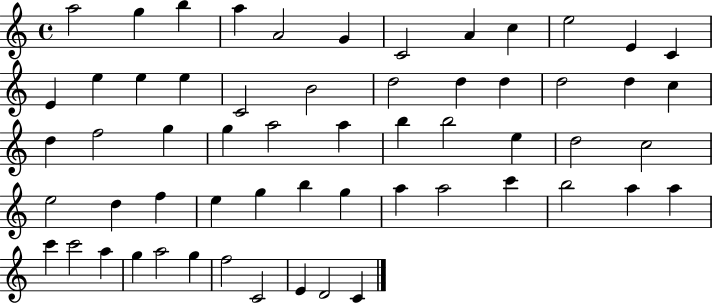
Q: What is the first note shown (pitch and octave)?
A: A5